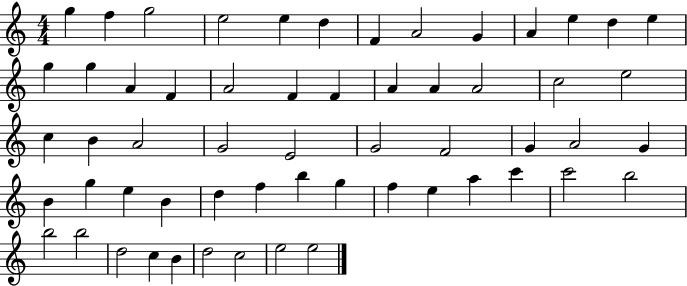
{
  \clef treble
  \numericTimeSignature
  \time 4/4
  \key c \major
  g''4 f''4 g''2 | e''2 e''4 d''4 | f'4 a'2 g'4 | a'4 e''4 d''4 e''4 | \break g''4 g''4 a'4 f'4 | a'2 f'4 f'4 | a'4 a'4 a'2 | c''2 e''2 | \break c''4 b'4 a'2 | g'2 e'2 | g'2 f'2 | g'4 a'2 g'4 | \break b'4 g''4 e''4 b'4 | d''4 f''4 b''4 g''4 | f''4 e''4 a''4 c'''4 | c'''2 b''2 | \break b''2 b''2 | d''2 c''4 b'4 | d''2 c''2 | e''2 e''2 | \break \bar "|."
}